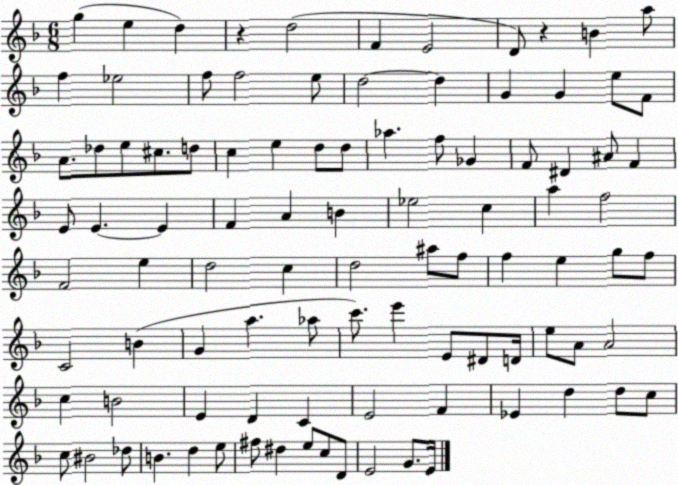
X:1
T:
M:6/8
L:1/8
K:F
(g2 e2 d2) | z2 (d4 | F2 E4 | D) z2 =B2 a |
f2 _e4 | f f4 e | d4- d2 | G2 G2 e F |
A3/2 _d e ^c3/2 =d | c2 e2 d d | _a3 f _G2 | F ^D2 ^A F2 |
E E3- E2 | F2 A2 =B2 | _e4 c2 | a2 f4 |
F4 e2 | d4 c2 | d4 ^a f | f2 e2 g f |
C4 (=B2 | G2 a3 _a | c'3/2) e'2 E ^D =D/2 | e A A4 |
c2 =B4 | E2 D2 C2 | E4 F2 | _E2 d2 d c |
c ^B4 _d | =B3 d2 e | ^f ^d2 e c =D | E4 G3/2 E/2 |]